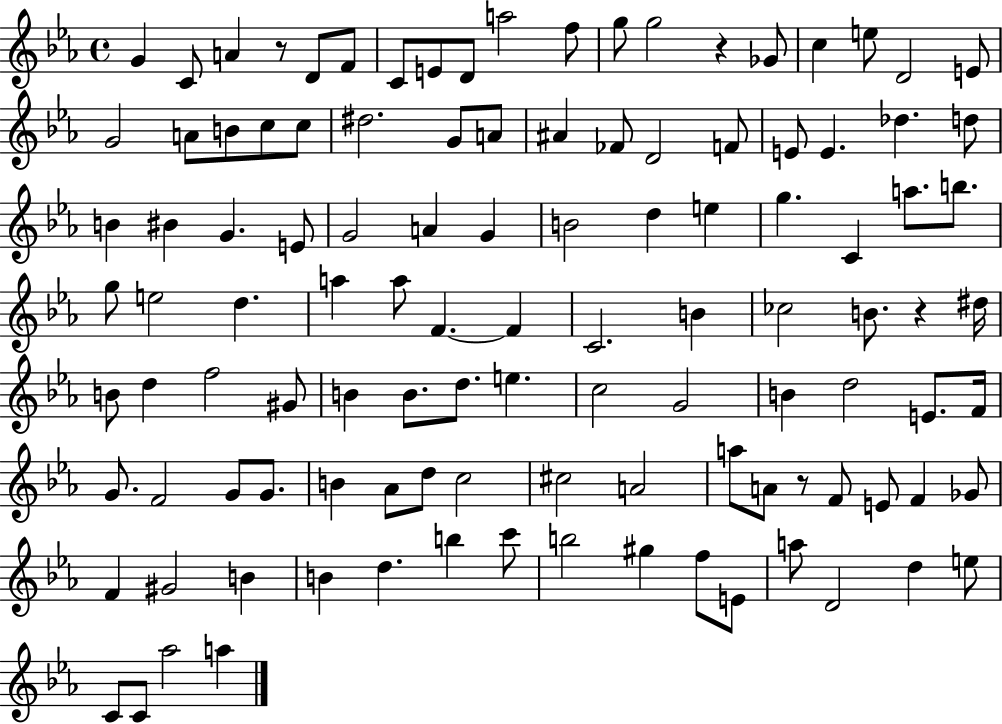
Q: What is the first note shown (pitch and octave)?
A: G4